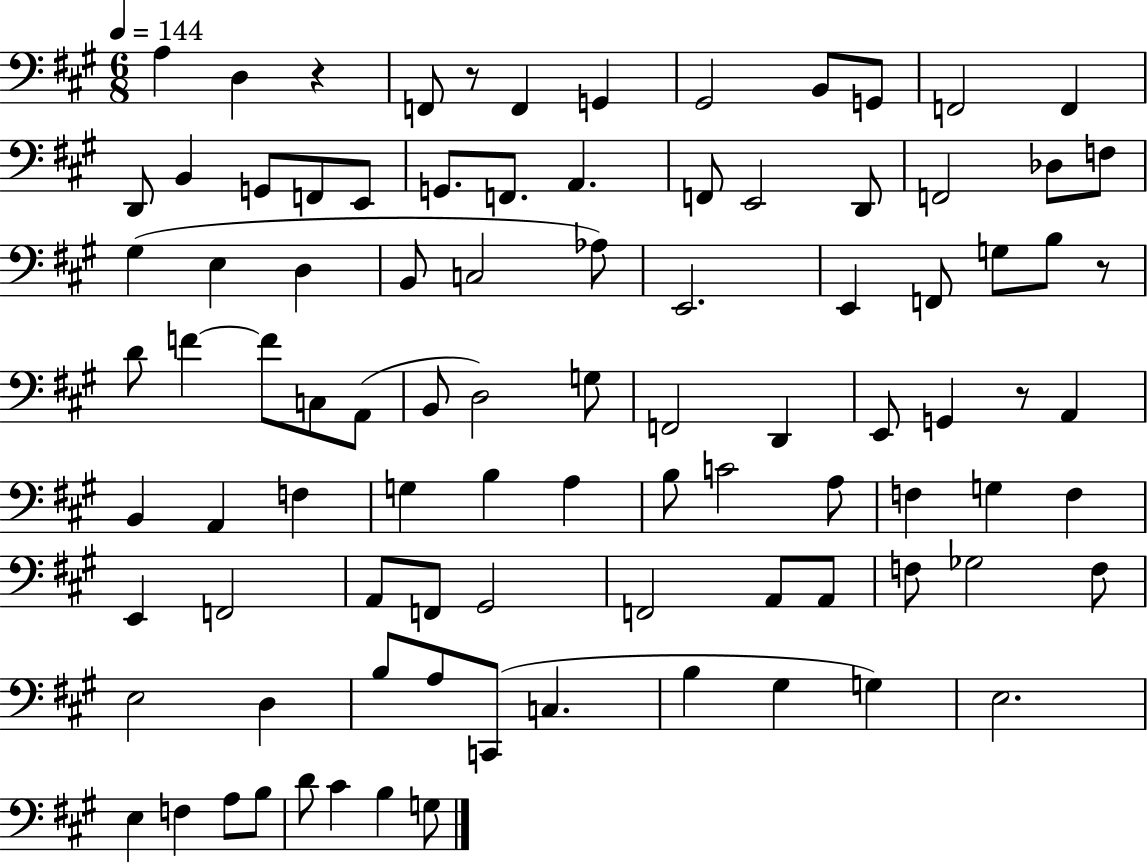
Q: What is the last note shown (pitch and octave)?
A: G3